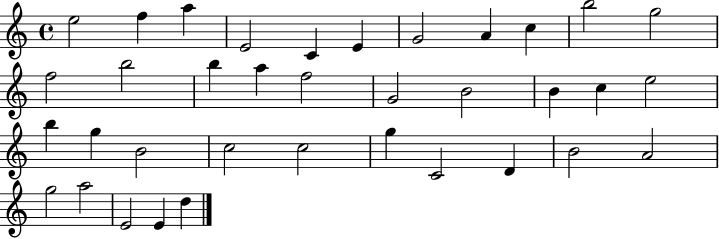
{
  \clef treble
  \time 4/4
  \defaultTimeSignature
  \key c \major
  e''2 f''4 a''4 | e'2 c'4 e'4 | g'2 a'4 c''4 | b''2 g''2 | \break f''2 b''2 | b''4 a''4 f''2 | g'2 b'2 | b'4 c''4 e''2 | \break b''4 g''4 b'2 | c''2 c''2 | g''4 c'2 d'4 | b'2 a'2 | \break g''2 a''2 | e'2 e'4 d''4 | \bar "|."
}